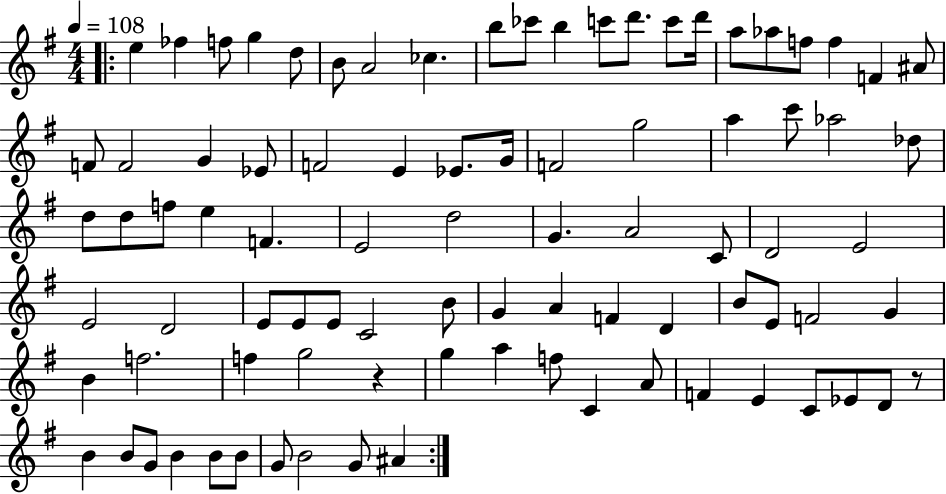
X:1
T:
M:4/4
L:1/8
Q:1/4=108
K:G
|: e2 _f2 =f g2 d | B A4 _c3 | b _c' b2 =c' d'3/2 =c' d'/2 | a _a =f =f2 =F2 ^A |
=F =F4 G2 _E | =F4 E2 _E3/2 G/2 | =F4 g4 | a2 c' _a4 _d |
d d =f e2 =F3 | E4 d4 | G3 A4 C | D4 E4 |
E4 D4 | E E E C4 B | G2 A2 =F2 D2 | B E =F4 G2 |
B2 =f6 | =f2 g4 z2 | g2 a2 =f C2 A | =F2 E2 C _E D z |
B2 B G B2 B B | G B4 G ^A2 :|